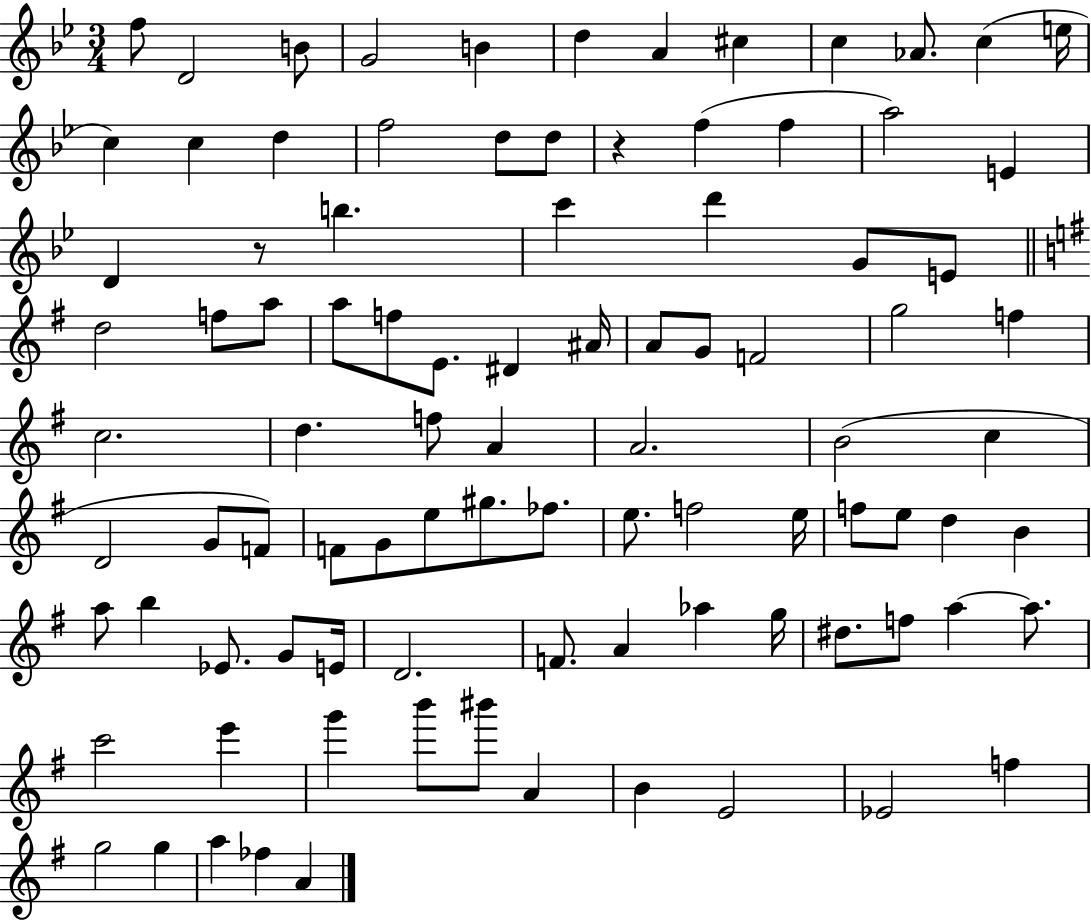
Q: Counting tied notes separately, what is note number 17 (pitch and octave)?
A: D5